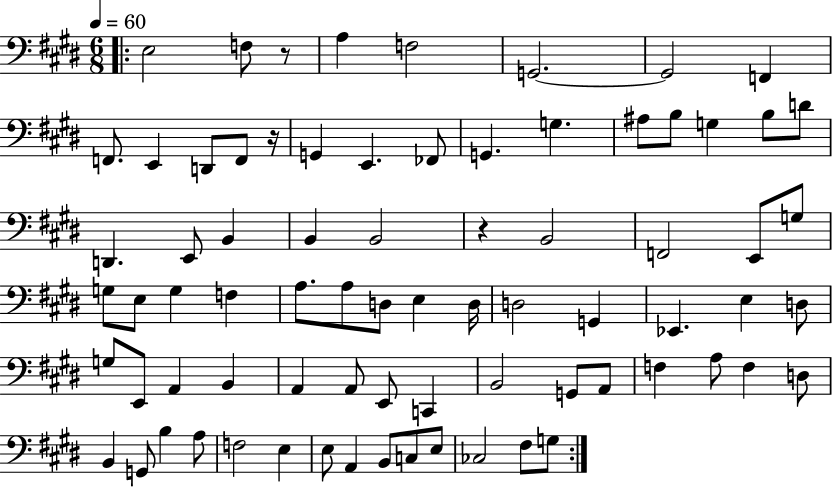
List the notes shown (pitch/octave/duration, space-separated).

E3/h F3/e R/e A3/q F3/h G2/h. G2/h F2/q F2/e. E2/q D2/e F2/e R/s G2/q E2/q. Fb2/e G2/q. G3/q. A#3/e B3/e G3/q B3/e D4/e D2/q. E2/e B2/q B2/q B2/h R/q B2/h F2/h E2/e G3/e G3/e E3/e G3/q F3/q A3/e. A3/e D3/e E3/q D3/s D3/h G2/q Eb2/q. E3/q D3/e G3/e E2/e A2/q B2/q A2/q A2/e E2/e C2/q B2/h G2/e A2/e F3/q A3/e F3/q D3/e B2/q G2/e B3/q A3/e F3/h E3/q E3/e A2/q B2/e C3/e E3/e Cb3/h F#3/e G3/e